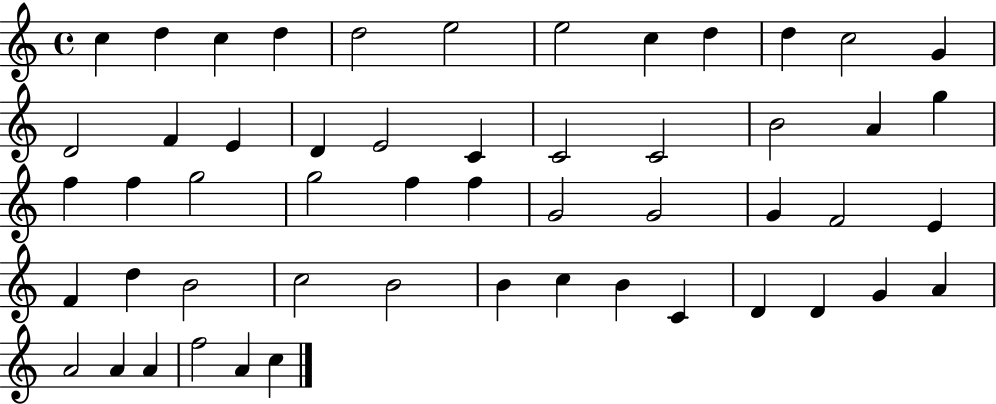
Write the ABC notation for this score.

X:1
T:
M:C
L:1/8
K:C
c2 d2 c2 d2 | d4 e4 | e4 c2 d2 | d2 c4 G2 |
D4 F2 E2 | D2 E4 C2 | C4 C4 | B4 A2 g2 |
f2 f2 g4 | g4 f2 f2 | G4 G4 | G2 F4 E2 |
F2 d2 B4 | c4 B4 | B2 c2 B2 C2 | D2 D2 G2 A2 |
A4 A2 A2 | f4 A2 c2 |]